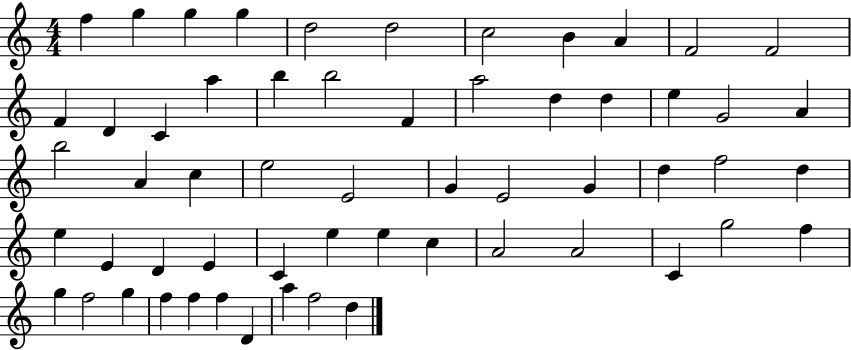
X:1
T:
M:4/4
L:1/8
K:C
f2 g2 g2 g2 | d4 d4 | c4 B2 A2 | F4 F4 |
F2 D2 C2 a2 | b2 b4 F2 | a4 d2 d2 | e2 G4 A2 |
b4 A2 c2 | e4 E4 | G2 E4 G2 | d2 f4 d2 |
e2 E2 D2 E2 | C2 e2 e2 c2 | A4 A4 | C2 g4 f2 |
g2 f4 g2 | f2 f2 f2 D2 | a2 f4 d2 |]